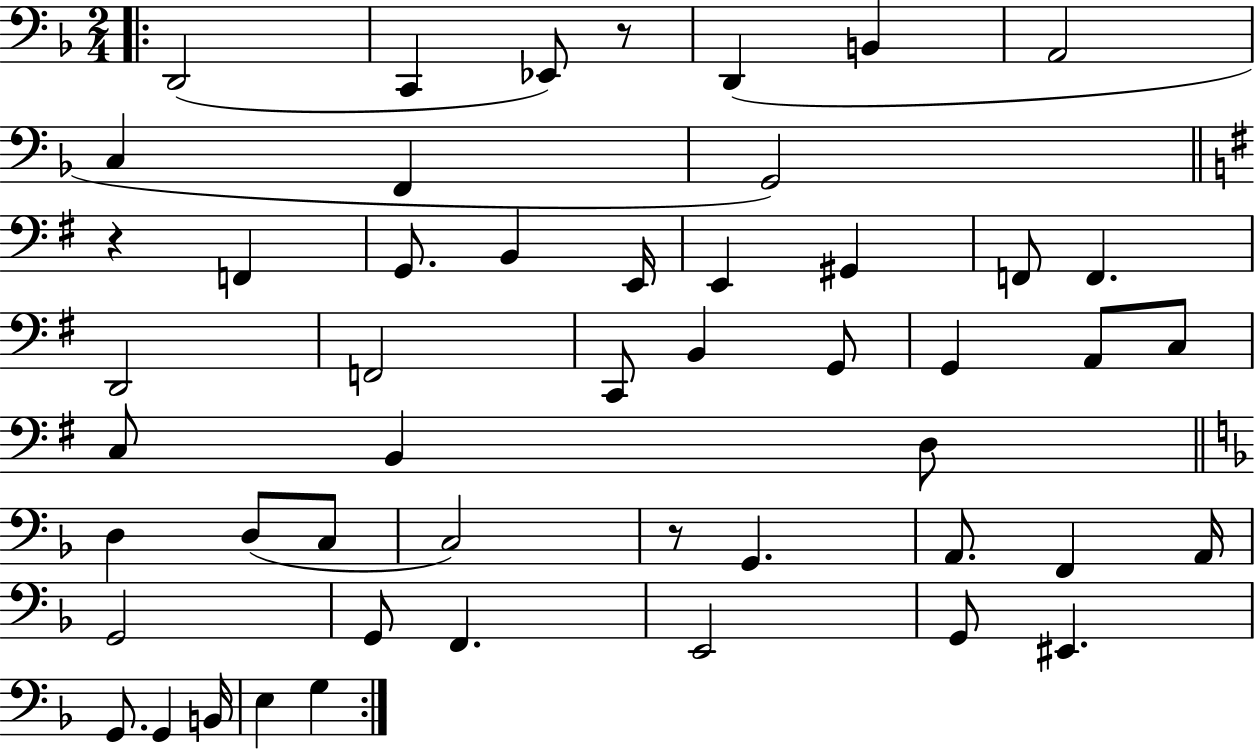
{
  \clef bass
  \numericTimeSignature
  \time 2/4
  \key f \major
  \repeat volta 2 { \bar ".|:" d,2( | c,4 ees,8) r8 | d,4( b,4 | a,2 | \break c4 f,4 | g,2) | \bar "||" \break \key g \major r4 f,4 | g,8. b,4 e,16 | e,4 gis,4 | f,8 f,4. | \break d,2 | f,2 | c,8 b,4 g,8 | g,4 a,8 c8 | \break c8 b,4 d8 | \bar "||" \break \key d \minor d4 d8( c8 | c2) | r8 g,4. | a,8. f,4 a,16 | \break g,2 | g,8 f,4. | e,2 | g,8 eis,4. | \break g,8. g,4 b,16 | e4 g4 | }
}